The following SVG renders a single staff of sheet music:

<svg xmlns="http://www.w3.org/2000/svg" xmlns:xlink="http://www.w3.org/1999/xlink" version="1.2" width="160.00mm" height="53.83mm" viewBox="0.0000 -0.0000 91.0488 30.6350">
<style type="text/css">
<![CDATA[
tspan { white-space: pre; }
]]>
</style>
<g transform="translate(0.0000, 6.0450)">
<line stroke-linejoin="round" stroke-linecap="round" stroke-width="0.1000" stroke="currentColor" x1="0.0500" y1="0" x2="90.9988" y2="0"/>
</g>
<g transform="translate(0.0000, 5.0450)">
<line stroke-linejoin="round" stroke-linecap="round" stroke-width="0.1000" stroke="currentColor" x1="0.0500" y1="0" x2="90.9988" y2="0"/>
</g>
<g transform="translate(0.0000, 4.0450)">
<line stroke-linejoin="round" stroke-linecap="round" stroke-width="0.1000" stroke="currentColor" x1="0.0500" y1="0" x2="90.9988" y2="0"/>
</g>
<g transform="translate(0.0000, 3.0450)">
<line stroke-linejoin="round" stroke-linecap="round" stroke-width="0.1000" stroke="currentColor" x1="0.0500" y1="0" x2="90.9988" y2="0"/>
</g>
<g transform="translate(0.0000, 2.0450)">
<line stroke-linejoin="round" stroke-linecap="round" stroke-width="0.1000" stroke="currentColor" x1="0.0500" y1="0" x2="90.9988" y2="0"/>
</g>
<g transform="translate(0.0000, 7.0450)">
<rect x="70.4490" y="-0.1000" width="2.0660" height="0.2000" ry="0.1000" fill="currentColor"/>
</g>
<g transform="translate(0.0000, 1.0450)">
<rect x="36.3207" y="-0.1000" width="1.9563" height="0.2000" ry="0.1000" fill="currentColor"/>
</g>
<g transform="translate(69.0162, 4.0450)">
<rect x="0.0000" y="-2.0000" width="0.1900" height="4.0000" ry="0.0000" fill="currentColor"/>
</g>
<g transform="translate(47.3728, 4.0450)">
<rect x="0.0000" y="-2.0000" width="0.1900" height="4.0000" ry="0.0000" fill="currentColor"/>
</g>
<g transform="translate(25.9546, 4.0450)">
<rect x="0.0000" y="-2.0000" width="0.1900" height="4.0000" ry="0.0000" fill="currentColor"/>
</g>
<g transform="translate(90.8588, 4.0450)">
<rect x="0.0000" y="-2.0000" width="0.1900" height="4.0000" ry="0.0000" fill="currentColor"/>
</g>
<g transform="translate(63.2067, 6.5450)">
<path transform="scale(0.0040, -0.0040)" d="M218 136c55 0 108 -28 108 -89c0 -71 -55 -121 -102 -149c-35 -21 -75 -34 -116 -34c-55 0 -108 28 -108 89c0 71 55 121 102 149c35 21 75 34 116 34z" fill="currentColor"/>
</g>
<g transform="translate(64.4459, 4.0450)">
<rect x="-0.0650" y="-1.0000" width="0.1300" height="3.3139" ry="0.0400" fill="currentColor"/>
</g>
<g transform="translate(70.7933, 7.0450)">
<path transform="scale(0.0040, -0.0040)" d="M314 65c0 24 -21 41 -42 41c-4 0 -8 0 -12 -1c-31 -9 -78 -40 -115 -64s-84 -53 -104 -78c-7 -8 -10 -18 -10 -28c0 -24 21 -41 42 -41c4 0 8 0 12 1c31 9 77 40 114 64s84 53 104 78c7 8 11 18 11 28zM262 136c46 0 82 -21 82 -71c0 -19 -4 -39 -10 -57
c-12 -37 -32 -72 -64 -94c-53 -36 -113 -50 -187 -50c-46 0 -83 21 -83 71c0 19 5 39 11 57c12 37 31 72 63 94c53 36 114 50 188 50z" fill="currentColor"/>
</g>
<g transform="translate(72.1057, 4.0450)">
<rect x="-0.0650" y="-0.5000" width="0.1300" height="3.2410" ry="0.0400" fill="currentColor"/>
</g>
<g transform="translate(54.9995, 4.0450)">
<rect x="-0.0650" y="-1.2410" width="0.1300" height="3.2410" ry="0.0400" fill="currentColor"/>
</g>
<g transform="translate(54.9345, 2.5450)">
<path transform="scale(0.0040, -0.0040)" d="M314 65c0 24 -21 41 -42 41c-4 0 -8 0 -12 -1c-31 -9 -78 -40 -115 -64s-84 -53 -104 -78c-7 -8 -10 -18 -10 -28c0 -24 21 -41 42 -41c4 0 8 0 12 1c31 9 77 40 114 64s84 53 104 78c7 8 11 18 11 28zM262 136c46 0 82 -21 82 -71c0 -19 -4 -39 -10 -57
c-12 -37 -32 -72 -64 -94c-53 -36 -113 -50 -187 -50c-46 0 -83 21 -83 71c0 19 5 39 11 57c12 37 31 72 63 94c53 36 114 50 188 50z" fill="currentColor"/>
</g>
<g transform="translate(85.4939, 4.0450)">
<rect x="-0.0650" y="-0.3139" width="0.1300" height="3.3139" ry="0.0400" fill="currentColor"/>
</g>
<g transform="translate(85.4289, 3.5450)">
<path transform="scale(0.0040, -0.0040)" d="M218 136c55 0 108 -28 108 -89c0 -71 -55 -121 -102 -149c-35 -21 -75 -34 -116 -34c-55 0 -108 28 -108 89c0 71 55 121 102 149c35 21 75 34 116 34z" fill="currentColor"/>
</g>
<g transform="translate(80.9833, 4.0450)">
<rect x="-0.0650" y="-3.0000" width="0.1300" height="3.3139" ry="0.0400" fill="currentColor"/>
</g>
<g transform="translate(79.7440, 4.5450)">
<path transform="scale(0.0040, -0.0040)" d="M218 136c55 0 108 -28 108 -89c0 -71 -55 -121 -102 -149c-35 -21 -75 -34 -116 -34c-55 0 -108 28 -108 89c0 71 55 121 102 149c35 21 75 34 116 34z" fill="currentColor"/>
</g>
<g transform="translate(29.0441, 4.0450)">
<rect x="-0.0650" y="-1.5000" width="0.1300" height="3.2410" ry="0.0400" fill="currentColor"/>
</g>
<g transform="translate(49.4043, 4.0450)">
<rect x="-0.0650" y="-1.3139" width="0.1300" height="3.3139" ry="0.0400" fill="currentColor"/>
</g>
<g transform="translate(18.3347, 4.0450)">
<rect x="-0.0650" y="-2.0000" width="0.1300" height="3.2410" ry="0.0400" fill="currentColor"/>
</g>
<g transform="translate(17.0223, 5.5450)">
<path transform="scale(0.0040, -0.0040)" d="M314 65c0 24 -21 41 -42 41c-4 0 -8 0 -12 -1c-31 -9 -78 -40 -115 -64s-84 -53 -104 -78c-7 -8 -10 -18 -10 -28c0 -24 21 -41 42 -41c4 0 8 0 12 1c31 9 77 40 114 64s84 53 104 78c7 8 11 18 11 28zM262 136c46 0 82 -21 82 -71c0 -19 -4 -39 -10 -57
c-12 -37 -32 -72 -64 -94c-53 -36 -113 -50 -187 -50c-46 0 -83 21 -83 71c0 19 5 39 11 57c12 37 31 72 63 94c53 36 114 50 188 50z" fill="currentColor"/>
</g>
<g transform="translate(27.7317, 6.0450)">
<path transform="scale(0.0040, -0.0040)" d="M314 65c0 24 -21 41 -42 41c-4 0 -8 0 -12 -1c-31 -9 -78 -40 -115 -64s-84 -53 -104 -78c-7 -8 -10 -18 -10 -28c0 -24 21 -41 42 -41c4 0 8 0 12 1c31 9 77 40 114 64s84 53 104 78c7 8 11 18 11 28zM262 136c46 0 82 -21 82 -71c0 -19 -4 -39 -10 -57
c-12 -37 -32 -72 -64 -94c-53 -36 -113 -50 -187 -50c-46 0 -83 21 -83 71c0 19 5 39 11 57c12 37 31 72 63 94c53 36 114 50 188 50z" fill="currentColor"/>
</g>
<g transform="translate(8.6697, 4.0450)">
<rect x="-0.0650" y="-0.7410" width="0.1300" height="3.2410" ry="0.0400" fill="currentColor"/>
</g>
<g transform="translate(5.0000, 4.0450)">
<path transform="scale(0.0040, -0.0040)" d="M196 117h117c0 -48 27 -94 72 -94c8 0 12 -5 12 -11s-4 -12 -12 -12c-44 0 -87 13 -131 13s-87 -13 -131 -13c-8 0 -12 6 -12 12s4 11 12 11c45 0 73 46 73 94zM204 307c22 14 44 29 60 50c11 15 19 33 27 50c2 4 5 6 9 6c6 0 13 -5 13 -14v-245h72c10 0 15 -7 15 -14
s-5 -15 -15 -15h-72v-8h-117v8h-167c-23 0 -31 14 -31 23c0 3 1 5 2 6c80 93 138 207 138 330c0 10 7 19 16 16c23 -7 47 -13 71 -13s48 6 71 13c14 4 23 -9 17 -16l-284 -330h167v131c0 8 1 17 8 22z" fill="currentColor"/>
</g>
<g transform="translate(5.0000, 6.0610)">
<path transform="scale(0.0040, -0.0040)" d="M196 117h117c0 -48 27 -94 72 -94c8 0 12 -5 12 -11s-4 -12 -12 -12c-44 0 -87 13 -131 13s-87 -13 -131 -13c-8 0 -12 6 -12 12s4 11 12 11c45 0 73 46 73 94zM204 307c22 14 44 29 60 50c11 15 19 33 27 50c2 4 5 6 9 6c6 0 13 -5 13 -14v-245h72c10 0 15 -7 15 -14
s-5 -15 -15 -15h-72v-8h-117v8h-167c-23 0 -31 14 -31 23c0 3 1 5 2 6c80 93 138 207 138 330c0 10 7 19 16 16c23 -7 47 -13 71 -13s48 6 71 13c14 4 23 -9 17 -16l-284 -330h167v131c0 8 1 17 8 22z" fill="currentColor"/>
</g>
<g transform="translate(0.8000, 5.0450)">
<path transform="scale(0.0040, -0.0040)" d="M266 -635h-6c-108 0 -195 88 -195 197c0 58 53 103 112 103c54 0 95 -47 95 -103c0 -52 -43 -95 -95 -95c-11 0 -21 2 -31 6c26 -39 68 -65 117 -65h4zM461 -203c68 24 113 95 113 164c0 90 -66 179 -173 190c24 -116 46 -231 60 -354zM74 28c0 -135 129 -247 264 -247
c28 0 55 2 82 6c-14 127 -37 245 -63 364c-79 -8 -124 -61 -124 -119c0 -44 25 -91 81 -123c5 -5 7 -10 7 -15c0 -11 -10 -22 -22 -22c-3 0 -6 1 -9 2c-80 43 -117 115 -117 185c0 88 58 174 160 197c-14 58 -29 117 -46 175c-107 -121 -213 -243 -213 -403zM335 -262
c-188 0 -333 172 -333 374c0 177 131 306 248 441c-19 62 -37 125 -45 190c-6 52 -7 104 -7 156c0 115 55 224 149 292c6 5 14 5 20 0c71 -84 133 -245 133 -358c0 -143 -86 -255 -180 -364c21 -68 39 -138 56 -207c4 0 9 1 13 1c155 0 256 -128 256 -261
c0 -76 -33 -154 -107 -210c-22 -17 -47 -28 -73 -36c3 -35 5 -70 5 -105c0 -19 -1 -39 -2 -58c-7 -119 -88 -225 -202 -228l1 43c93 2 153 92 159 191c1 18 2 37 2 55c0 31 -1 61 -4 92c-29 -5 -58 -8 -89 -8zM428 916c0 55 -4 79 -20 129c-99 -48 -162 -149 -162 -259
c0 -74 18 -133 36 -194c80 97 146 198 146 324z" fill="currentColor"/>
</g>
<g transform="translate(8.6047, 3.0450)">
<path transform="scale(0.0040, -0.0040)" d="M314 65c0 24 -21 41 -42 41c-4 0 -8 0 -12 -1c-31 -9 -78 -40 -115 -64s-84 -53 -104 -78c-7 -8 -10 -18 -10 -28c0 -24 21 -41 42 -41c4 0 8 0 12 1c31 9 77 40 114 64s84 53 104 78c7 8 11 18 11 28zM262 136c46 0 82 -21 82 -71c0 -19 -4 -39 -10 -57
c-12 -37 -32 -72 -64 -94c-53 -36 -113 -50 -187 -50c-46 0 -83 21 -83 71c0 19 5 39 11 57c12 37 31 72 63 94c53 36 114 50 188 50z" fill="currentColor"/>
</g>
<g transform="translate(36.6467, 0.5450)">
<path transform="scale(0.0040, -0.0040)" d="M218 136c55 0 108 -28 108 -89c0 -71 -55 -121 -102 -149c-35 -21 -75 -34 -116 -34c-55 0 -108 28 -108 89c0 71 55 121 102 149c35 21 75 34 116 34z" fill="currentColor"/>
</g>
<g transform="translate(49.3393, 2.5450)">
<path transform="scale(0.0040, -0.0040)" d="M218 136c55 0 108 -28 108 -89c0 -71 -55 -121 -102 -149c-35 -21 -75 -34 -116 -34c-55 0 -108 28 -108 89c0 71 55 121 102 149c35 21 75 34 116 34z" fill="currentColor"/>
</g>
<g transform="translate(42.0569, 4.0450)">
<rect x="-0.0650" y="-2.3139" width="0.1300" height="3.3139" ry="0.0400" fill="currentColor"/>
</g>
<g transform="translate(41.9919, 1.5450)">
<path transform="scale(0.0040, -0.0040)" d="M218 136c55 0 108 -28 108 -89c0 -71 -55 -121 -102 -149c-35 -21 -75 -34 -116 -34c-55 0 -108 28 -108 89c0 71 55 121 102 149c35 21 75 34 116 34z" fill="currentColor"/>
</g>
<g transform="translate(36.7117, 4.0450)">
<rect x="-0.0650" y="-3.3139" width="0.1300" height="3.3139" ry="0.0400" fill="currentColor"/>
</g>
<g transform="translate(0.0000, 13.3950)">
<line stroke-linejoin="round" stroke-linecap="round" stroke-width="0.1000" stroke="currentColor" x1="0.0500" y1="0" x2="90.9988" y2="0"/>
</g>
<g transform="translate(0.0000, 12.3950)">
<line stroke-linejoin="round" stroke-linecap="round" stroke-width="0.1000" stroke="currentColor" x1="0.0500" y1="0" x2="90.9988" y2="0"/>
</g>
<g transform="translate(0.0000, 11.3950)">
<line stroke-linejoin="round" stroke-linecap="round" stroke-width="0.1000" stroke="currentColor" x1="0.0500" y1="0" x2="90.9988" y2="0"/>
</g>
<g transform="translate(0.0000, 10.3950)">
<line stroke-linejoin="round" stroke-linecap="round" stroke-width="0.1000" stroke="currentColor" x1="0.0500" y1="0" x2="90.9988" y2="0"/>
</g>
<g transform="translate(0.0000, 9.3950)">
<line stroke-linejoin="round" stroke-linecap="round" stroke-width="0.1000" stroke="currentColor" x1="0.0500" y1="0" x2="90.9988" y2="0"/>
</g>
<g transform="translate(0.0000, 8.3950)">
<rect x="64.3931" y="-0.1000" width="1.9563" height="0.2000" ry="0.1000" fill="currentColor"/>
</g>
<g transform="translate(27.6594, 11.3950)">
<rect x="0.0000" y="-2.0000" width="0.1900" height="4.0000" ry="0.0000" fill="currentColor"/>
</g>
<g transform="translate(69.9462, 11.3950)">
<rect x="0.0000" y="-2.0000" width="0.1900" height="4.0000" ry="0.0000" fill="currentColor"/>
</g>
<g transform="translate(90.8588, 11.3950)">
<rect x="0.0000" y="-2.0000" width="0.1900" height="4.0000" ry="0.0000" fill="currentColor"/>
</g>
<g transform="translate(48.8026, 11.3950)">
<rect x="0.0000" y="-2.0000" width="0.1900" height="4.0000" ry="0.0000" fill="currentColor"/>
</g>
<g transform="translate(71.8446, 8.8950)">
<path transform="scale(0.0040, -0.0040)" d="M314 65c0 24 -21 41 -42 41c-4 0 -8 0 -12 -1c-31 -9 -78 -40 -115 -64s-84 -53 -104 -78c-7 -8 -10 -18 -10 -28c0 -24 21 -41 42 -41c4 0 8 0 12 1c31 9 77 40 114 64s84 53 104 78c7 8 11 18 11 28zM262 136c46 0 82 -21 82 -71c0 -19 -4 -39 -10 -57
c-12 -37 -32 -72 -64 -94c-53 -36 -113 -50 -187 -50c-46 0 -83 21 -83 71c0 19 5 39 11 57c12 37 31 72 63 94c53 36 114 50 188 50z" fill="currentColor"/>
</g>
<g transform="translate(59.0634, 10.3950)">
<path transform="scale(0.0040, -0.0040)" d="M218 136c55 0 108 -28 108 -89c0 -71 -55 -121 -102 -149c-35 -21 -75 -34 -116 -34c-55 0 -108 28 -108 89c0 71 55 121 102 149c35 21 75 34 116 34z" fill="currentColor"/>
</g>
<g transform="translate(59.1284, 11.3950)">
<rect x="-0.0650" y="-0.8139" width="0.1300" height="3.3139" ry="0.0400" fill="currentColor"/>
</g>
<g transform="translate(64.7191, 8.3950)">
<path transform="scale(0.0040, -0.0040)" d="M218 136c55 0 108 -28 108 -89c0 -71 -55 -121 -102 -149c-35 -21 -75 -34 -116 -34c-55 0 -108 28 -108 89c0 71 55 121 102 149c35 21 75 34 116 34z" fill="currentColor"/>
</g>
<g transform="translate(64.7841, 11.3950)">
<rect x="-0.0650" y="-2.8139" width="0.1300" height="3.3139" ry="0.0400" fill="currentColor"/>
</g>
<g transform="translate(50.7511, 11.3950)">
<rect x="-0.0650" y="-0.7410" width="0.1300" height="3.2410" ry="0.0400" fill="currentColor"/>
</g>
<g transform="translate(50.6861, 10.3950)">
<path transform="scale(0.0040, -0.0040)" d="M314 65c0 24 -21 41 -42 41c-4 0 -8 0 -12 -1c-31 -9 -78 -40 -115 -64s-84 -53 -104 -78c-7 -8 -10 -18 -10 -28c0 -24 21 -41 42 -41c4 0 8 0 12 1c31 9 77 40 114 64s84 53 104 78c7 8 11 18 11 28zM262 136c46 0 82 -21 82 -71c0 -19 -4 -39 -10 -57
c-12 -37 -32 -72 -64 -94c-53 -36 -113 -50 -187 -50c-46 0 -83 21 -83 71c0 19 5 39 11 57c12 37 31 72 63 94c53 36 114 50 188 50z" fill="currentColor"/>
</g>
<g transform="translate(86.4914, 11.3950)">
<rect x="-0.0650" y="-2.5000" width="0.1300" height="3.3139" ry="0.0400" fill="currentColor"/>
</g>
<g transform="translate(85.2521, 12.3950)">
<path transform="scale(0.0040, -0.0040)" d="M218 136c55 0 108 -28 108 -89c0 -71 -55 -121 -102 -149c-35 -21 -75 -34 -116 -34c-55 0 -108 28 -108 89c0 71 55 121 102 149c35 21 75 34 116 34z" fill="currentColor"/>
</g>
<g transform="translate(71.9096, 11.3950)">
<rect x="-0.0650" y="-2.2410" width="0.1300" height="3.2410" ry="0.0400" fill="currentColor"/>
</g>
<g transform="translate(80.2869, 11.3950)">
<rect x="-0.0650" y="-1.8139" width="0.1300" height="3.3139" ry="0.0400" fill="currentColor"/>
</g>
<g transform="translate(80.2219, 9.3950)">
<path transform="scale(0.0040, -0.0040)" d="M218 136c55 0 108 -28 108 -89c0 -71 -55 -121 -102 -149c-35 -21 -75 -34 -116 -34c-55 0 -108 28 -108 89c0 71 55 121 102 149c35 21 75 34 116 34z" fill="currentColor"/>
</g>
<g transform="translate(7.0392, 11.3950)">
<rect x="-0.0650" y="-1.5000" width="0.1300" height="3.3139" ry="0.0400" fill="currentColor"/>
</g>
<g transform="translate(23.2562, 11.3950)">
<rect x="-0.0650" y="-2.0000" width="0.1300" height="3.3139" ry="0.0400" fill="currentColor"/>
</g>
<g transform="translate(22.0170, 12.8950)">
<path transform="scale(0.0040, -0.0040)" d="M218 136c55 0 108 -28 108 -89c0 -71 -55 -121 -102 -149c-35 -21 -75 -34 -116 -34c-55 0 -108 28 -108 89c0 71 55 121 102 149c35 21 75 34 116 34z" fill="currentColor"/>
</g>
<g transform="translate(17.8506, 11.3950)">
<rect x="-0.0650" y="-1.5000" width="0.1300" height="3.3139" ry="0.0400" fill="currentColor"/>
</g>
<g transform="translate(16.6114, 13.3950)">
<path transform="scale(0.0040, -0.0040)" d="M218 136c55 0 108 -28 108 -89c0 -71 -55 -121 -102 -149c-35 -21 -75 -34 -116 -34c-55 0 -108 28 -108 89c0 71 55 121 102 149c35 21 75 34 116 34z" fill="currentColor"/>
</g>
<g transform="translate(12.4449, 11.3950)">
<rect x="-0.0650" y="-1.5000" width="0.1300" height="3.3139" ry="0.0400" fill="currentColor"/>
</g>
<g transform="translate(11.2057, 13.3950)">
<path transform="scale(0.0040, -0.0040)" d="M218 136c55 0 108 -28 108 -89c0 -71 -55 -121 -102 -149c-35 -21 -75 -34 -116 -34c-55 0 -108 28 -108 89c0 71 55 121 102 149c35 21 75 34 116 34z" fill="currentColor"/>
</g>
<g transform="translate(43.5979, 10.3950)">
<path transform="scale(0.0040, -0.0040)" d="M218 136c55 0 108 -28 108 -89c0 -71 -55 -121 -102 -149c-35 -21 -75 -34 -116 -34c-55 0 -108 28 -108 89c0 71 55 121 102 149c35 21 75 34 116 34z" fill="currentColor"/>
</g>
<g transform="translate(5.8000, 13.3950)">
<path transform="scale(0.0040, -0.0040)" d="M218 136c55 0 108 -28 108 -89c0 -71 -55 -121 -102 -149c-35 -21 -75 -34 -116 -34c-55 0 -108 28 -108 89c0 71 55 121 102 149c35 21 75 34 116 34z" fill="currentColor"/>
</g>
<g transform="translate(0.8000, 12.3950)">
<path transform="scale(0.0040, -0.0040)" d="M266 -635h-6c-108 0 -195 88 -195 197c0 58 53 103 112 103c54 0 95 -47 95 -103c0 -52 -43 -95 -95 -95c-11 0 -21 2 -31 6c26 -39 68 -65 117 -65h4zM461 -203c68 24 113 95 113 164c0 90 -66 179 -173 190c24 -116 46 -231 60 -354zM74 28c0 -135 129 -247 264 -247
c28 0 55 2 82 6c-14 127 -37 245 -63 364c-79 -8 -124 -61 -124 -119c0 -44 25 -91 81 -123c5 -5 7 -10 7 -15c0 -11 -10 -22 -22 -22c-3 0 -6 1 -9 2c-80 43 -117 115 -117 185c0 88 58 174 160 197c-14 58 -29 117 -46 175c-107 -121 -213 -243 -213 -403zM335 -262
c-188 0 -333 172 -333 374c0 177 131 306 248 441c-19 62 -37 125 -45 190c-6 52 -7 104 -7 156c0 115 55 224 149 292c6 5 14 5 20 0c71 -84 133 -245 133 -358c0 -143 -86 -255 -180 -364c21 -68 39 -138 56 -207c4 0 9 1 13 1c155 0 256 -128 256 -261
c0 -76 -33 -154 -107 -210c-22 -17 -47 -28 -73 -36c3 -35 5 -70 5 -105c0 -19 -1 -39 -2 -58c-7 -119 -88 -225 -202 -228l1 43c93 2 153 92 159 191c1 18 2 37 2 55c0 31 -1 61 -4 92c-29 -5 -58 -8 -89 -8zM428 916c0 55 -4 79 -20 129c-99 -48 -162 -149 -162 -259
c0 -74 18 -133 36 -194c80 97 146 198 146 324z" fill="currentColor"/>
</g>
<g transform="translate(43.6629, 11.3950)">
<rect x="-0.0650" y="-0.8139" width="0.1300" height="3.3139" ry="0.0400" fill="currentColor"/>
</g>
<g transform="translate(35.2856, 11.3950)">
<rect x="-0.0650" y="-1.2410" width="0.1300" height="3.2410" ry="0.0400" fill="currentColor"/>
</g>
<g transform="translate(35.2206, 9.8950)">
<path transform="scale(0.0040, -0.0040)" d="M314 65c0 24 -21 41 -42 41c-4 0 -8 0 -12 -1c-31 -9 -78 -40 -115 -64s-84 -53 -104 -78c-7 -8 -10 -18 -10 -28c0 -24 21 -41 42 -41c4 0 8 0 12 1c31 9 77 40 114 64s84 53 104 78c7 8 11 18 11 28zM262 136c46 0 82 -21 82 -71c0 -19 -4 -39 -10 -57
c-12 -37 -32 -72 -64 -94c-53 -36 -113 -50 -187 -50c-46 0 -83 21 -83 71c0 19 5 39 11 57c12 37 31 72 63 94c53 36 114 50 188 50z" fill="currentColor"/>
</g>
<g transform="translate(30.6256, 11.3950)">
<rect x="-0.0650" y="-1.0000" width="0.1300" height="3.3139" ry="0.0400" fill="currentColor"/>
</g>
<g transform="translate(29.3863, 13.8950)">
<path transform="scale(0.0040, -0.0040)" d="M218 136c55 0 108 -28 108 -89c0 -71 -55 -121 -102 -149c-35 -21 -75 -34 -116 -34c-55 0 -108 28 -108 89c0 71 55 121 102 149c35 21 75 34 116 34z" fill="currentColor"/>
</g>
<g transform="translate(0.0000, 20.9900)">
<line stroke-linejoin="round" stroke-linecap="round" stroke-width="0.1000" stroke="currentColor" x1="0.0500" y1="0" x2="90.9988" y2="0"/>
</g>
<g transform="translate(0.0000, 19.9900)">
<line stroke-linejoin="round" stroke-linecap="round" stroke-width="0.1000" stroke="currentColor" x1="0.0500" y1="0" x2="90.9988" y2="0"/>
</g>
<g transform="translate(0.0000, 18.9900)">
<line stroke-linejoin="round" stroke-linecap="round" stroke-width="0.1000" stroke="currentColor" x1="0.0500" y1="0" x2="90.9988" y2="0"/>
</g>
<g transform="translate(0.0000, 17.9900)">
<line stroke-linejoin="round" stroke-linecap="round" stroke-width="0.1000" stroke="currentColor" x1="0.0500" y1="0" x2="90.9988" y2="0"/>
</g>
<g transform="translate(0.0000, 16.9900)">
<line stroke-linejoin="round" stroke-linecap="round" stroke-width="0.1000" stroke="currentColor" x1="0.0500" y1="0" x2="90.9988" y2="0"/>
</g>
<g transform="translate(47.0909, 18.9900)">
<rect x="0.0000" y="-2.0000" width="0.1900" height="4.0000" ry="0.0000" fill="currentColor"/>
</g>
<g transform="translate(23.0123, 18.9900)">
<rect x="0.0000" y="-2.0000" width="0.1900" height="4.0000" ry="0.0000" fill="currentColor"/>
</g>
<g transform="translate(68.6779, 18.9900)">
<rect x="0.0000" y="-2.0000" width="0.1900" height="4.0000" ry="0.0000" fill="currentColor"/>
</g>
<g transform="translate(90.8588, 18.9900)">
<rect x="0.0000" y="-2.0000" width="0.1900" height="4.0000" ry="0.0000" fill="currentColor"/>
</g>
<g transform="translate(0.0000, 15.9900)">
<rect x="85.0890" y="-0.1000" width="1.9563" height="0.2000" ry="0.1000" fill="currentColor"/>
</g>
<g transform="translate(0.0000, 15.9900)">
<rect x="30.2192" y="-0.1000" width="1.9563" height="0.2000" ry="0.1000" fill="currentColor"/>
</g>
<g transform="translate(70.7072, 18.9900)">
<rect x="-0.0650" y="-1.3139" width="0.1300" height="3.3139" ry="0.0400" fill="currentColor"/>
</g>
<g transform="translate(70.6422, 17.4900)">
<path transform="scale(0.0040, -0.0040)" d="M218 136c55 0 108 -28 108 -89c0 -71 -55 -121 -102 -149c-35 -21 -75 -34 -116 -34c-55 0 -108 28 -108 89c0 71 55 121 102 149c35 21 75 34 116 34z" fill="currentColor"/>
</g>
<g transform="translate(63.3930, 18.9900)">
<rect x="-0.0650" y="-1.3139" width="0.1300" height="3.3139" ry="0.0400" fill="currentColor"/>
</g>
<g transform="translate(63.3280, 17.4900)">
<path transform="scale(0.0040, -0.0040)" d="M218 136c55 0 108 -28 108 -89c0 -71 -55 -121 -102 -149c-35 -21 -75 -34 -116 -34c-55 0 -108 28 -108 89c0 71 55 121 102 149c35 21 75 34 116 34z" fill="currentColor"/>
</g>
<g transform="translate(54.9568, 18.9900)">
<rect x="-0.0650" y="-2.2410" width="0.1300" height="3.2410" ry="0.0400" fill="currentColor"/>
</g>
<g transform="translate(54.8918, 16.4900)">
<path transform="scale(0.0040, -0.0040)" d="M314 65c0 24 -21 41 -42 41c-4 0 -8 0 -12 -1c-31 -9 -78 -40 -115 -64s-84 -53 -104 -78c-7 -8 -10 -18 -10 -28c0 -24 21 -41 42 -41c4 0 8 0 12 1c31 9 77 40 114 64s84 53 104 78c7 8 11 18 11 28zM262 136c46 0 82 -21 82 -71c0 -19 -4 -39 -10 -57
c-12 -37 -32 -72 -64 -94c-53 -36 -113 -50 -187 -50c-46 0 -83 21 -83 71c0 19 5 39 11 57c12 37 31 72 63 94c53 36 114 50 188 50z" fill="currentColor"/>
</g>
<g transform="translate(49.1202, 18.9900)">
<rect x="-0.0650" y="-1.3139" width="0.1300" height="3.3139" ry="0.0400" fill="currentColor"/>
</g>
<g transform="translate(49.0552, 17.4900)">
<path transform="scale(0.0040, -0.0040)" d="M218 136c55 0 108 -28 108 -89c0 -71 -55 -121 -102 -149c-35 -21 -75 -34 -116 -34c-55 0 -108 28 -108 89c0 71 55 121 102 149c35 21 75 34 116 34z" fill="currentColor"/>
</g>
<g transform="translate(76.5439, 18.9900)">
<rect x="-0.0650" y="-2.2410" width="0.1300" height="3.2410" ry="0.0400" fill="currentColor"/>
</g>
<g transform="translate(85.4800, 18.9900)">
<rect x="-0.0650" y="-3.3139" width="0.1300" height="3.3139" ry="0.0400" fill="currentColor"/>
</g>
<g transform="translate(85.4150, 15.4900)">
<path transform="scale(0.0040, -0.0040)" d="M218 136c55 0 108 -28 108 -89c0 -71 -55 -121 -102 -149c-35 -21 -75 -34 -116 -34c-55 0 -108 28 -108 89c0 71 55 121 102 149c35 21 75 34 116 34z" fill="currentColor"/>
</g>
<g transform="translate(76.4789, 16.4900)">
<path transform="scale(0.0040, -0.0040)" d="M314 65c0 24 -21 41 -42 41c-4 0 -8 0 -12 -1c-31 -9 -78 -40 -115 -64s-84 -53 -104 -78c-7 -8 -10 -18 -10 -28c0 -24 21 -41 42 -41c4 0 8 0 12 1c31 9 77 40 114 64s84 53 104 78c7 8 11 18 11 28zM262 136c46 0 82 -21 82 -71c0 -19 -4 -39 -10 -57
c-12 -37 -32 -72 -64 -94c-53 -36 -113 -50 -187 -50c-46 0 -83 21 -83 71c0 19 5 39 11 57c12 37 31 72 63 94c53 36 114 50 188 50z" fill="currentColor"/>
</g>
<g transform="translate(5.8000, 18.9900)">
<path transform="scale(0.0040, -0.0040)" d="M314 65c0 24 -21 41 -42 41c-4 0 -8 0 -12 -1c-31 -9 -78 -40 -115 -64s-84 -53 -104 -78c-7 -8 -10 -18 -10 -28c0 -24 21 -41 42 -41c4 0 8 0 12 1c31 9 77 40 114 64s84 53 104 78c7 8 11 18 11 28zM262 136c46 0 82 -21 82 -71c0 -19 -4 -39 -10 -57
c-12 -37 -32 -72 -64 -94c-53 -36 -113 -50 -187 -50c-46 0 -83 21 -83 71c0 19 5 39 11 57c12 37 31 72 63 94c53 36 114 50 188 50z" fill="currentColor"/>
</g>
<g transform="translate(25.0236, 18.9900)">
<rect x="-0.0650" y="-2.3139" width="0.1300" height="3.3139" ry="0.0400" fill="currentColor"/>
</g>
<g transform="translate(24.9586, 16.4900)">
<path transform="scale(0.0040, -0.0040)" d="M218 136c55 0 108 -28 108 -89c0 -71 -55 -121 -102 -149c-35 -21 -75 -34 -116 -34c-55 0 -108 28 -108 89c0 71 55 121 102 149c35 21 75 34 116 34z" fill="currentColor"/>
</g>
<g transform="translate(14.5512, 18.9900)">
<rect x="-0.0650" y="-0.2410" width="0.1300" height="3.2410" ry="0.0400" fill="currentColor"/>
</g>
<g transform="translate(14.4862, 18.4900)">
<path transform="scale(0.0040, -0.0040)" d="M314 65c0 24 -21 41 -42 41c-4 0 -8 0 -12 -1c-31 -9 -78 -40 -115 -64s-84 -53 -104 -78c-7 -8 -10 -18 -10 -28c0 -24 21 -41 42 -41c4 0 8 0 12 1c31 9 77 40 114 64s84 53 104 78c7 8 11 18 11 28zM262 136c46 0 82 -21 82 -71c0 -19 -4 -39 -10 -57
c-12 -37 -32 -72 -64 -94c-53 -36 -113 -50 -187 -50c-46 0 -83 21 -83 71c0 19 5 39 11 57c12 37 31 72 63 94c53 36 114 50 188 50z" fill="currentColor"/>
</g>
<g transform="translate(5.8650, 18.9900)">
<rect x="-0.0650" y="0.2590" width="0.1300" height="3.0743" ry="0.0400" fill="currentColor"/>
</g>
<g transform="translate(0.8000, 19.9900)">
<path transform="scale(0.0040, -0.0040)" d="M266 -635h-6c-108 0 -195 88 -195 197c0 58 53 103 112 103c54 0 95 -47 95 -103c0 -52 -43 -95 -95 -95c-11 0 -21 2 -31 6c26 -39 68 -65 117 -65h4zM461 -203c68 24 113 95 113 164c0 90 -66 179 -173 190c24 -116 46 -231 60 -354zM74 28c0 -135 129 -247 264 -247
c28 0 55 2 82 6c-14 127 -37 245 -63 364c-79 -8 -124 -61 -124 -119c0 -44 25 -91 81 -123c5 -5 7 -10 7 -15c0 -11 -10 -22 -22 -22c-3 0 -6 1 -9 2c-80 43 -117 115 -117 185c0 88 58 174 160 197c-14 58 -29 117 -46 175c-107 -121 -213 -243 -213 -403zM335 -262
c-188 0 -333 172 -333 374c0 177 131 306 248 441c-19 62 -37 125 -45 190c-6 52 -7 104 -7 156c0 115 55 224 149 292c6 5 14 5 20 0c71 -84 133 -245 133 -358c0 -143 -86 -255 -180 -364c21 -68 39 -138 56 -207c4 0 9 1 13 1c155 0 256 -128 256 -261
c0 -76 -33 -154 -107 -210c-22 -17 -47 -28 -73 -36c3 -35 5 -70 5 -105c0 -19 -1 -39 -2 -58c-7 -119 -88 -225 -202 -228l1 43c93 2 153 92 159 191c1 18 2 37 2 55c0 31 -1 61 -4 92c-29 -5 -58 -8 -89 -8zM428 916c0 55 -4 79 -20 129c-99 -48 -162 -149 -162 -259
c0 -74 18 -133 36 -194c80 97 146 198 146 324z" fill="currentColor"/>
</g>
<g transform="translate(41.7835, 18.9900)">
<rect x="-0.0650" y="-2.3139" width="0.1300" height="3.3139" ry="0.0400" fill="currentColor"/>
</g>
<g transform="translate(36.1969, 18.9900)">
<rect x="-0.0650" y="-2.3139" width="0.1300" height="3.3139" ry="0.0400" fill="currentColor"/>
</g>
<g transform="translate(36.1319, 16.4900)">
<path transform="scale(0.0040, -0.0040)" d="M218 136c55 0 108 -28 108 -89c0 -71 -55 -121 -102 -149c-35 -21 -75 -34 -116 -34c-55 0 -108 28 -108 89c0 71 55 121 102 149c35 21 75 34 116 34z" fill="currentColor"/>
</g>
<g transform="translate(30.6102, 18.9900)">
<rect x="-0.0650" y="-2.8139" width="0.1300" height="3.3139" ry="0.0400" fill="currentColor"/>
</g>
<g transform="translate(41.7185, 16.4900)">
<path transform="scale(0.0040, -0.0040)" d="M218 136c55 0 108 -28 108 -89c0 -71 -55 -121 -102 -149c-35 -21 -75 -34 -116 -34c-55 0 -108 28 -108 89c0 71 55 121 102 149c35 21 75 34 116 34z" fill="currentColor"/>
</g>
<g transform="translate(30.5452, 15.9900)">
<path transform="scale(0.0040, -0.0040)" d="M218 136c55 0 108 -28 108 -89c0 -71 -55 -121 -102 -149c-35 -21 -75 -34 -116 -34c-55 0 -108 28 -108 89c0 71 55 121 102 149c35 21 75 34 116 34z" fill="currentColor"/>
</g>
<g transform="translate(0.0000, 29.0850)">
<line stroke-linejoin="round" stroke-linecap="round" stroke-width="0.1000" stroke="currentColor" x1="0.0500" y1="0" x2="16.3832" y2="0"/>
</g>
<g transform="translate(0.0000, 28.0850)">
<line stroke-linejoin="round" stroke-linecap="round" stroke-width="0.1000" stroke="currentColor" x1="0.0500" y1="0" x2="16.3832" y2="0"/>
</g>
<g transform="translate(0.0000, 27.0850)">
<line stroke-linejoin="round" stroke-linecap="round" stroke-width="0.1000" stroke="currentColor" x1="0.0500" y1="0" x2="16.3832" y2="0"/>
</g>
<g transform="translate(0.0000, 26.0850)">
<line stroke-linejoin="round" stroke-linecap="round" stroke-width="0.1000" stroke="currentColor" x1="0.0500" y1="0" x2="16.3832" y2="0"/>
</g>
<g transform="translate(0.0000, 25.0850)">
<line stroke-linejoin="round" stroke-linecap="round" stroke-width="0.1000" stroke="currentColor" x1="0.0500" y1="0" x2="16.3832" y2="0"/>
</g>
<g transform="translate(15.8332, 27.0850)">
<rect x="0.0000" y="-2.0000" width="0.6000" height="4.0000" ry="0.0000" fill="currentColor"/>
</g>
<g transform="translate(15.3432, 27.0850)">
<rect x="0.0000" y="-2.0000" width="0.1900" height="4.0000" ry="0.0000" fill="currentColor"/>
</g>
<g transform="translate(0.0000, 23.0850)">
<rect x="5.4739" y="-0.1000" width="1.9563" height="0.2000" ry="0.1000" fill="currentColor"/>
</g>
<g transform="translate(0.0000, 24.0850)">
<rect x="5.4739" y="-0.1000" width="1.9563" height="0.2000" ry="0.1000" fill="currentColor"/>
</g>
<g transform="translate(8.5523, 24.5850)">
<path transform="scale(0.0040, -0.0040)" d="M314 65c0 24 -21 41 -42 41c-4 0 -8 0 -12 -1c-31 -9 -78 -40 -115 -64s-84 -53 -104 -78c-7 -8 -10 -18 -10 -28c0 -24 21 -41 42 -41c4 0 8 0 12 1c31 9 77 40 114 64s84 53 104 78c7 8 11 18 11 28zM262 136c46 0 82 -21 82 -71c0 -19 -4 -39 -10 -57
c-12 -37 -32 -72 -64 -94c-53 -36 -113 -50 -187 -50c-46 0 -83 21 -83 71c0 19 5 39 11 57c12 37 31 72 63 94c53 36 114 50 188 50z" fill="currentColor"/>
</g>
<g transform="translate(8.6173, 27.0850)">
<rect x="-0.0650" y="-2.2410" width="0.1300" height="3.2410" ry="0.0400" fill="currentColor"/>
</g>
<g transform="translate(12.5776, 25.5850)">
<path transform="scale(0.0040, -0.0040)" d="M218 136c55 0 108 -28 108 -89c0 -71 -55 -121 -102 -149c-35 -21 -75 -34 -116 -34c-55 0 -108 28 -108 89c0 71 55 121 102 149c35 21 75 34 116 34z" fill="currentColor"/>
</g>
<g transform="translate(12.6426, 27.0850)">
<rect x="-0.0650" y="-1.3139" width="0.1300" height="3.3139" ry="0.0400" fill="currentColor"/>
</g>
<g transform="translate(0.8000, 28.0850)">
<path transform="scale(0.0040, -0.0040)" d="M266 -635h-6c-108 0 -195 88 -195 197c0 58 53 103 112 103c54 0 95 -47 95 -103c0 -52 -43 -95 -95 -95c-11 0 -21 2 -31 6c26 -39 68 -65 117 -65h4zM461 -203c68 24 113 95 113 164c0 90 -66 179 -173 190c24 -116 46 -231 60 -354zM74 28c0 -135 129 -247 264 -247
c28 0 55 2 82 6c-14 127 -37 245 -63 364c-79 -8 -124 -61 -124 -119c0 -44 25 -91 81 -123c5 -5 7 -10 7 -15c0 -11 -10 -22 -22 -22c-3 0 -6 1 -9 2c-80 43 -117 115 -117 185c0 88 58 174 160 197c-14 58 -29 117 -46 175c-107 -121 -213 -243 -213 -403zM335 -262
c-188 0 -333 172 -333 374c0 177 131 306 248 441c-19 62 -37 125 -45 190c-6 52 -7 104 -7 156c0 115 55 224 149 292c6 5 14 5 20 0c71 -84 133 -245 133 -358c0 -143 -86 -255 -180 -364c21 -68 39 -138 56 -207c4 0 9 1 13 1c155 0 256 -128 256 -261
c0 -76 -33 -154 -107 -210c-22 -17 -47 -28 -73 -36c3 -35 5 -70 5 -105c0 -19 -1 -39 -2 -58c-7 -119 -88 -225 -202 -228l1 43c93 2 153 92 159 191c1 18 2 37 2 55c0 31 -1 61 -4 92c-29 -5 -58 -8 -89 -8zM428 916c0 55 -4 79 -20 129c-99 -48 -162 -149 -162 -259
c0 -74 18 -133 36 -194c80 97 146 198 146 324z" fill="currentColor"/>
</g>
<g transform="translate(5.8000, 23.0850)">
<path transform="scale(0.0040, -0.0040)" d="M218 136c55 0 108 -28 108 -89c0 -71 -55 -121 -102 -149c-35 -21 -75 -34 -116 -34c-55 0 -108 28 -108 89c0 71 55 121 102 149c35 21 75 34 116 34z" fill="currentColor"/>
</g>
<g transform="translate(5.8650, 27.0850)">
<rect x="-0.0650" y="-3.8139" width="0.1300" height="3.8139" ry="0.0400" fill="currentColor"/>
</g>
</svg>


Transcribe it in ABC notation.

X:1
T:
M:4/4
L:1/8
K:C
d4 F4 | E4 b2 g2 | e2 e4 D2 | C4 A2 c2 |
E2 E2 E2 F2 | D2 e4 d2 | d4 d2 a2 | g4 f2 G2 |
B4 c4 | g2 a2 g2 g2 | e2 g4 e2 | e2 g4 b2 |
c'2 g4 e2 |]